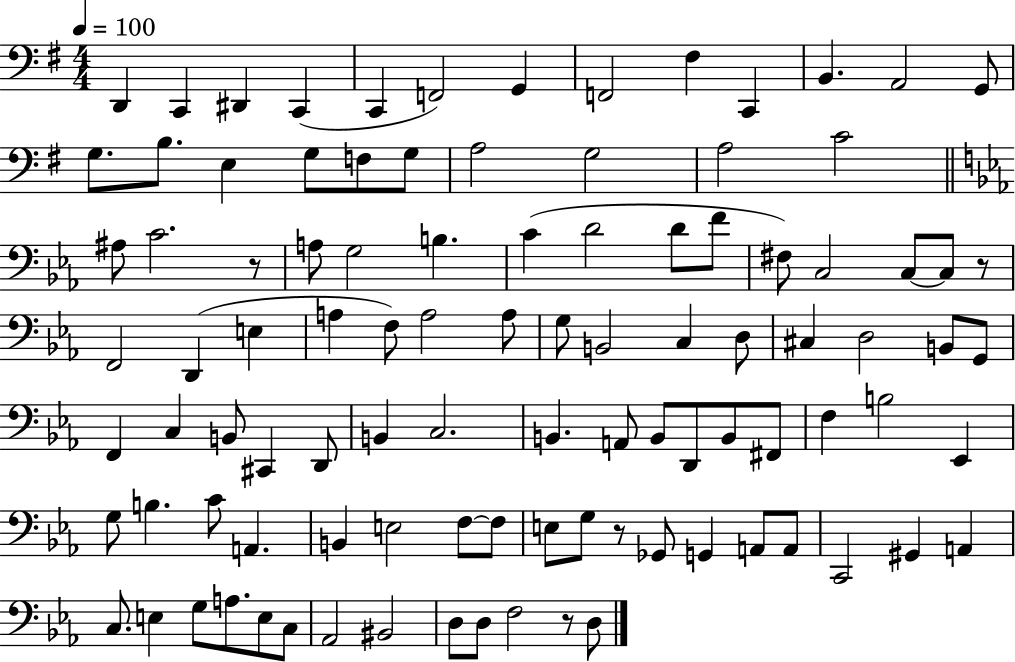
X:1
T:
M:4/4
L:1/8
Q:1/4=100
K:G clef=bass
D,,2 C,,2 ^D,,2 (C,,2 | C,,2 =F,,4) G,,2 | =F,,4 ^F,2 C,,2 | B,,3 A,,4 G,, |
G,3/2 B,3/2 E,2 G, =F, G, | A,4 G,4 | A,4 C4 ||
K:Eb clef=bass
^A, C6 z | =A, G,4 =B,3 | (C2 D4 D F | ^F,) C,4 C,- C, z |
F,,4 (D,,2 =E,2 | =A,2 F,) =A,4 =A, | G, =B,,4 C,2 D, | ^C,2 D,4 =B,, G,, |
F,,2 C,2 =B,, ^C,,2 D,, | =B,,2 C,6 | =B,,3 =A,, =B,, D,, =B,, ^F,, | F,2 =B,4 E,,2 |
G, =B,3 C =A,,3 | =B,,2 =E,4 F,- F, | =E, G, z _G,, =G,,2 =A,, =A,, | C,,4 ^G,,2 =A,,2 |
C,3/2 =E,2 G, =A,3/2 =E, C, | A,,4 ^B,,4 | D, D, F,4 z D, |]